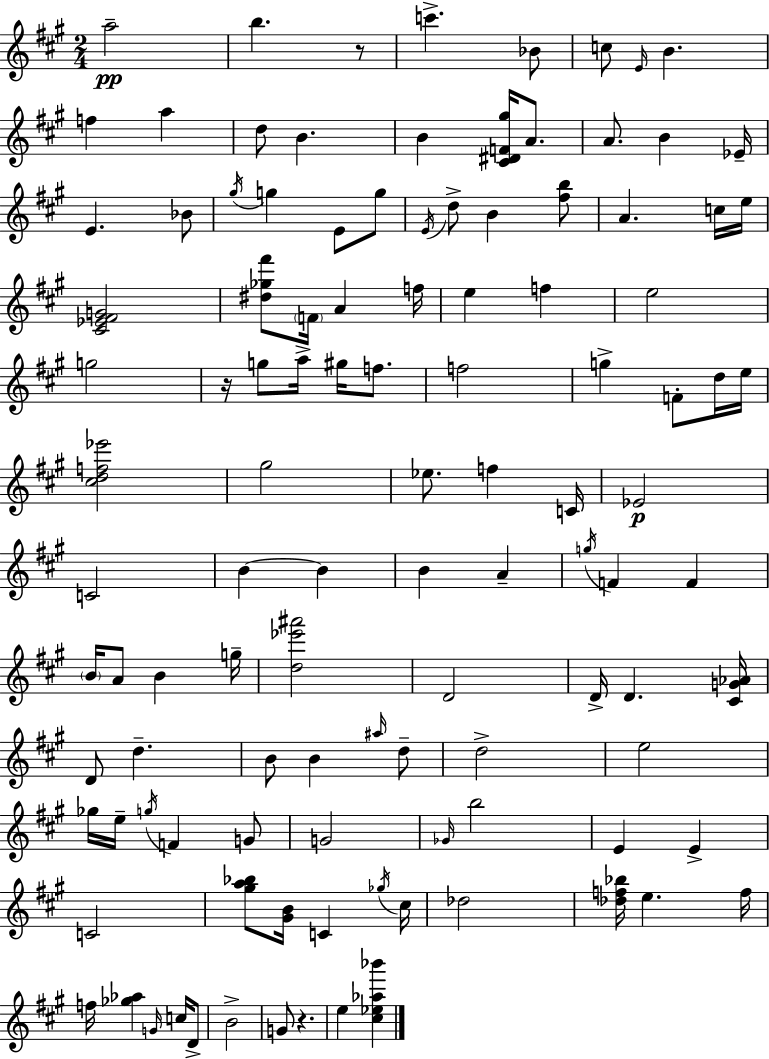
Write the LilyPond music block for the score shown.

{
  \clef treble
  \numericTimeSignature
  \time 2/4
  \key a \major
  a''2--\pp | b''4. r8 | c'''4.-> bes'8 | c''8 \grace { e'16 } b'4. | \break f''4 a''4 | d''8 b'4. | b'4 <cis' dis' f' gis''>16 a'8. | a'8. b'4 ees'16-- | \break e'4. bes'8 | \acciaccatura { gis''16 } g''4 e'8 g''8 | \acciaccatura { e'16 } d''8-> b'4 <fis'' b''>8 | a'4. c''16 e''16 | \break <cis' ees' fis' g'>2 | <dis'' ges'' fis'''>8 \parenthesize f'16 a'4 f''16 | e''4 f''4 | e''2 | \break g''2 | r16 g''8 a''16-> gis''16 f''8. | f''2 | g''4-> f'8-. d''16 e''16 | \break <cis'' d'' f'' ees'''>2 | gis''2 | ees''8. f''4 c'16 | ees'2\p | \break c'2 | b'4~ b'4 | b'4 a'4-- | \acciaccatura { g''16 } f'4 f'4 | \break \parenthesize b'16 a'8 b'4 g''16-- | <d'' ees''' ais'''>2 | d'2 | d'16-> d'4. <cis' g' aes'>16 | \break d'8 d''4.-- | b'8 b'4 \grace { ais''16 } d''8-- | d''2-> | e''2 | \break ges''16 e''16-- \acciaccatura { g''16 } f'4 g'8 | g'2 | \grace { ges'16 } b''2 | e'4 e'4-> | \break c'2 | <gis'' a'' bes''>8 <gis' b'>16 c'4 \acciaccatura { ges''16 } cis''16 | des''2 | <des'' f'' bes''>16 e''4. f''16 | \break f''16 <ges'' aes''>4 \grace { g'16 } c''16 d'8-> | b'2-> | g'8 r4. | e''4 <cis'' ees'' aes'' bes'''>4 | \break \bar "|."
}